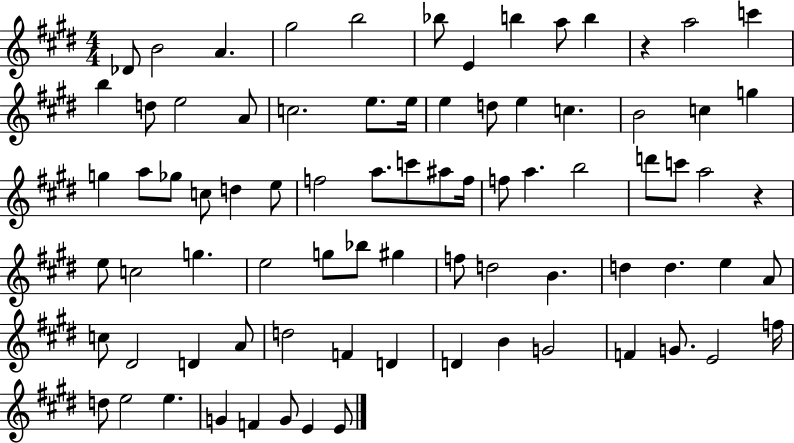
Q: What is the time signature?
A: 4/4